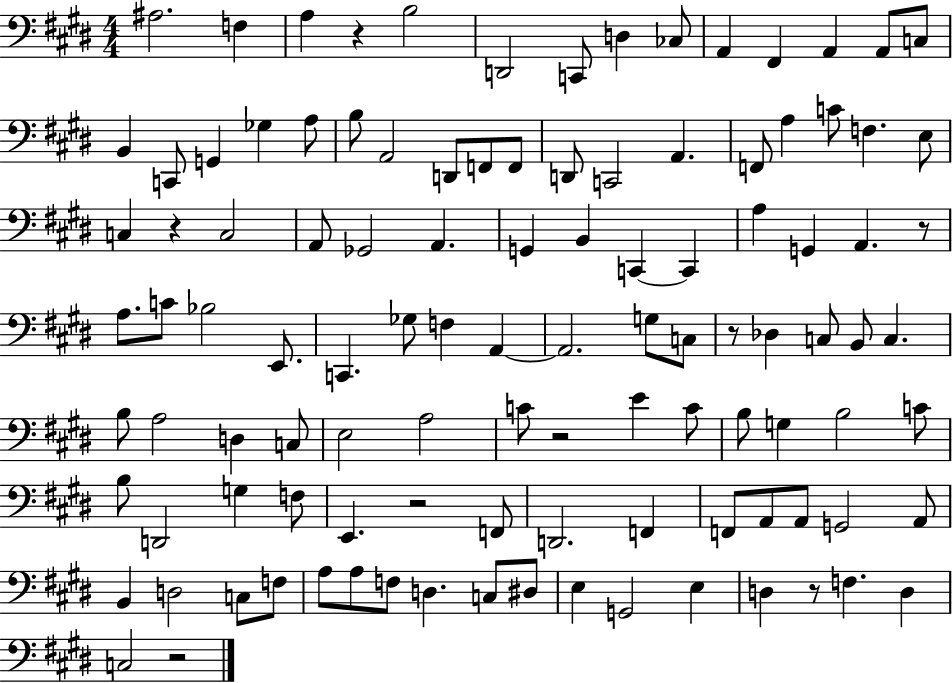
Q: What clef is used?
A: bass